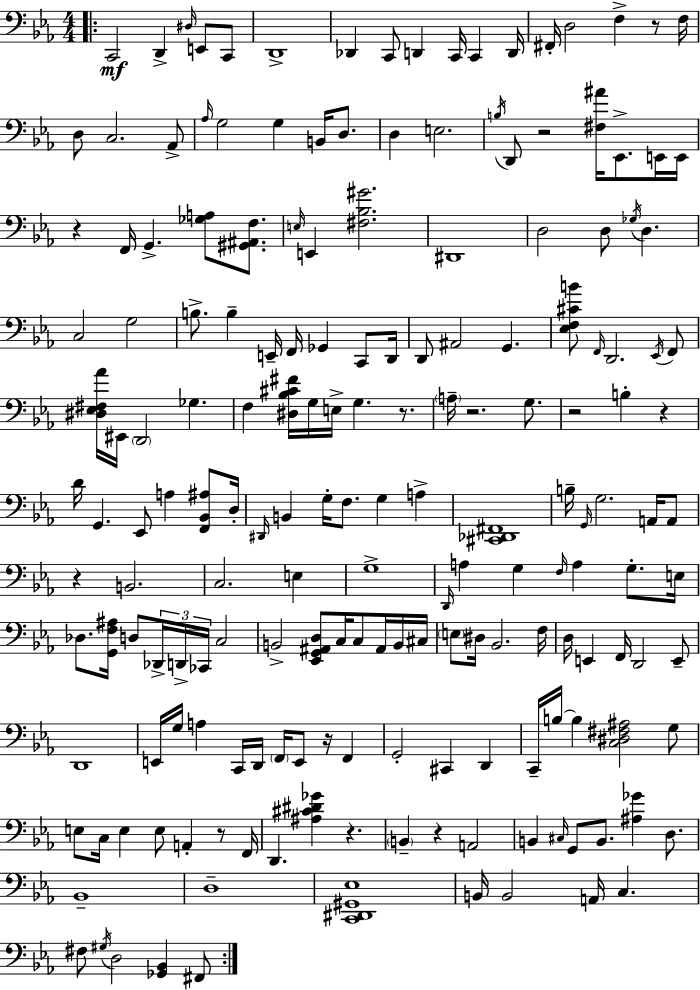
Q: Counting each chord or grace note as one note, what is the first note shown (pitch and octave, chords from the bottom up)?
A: C2